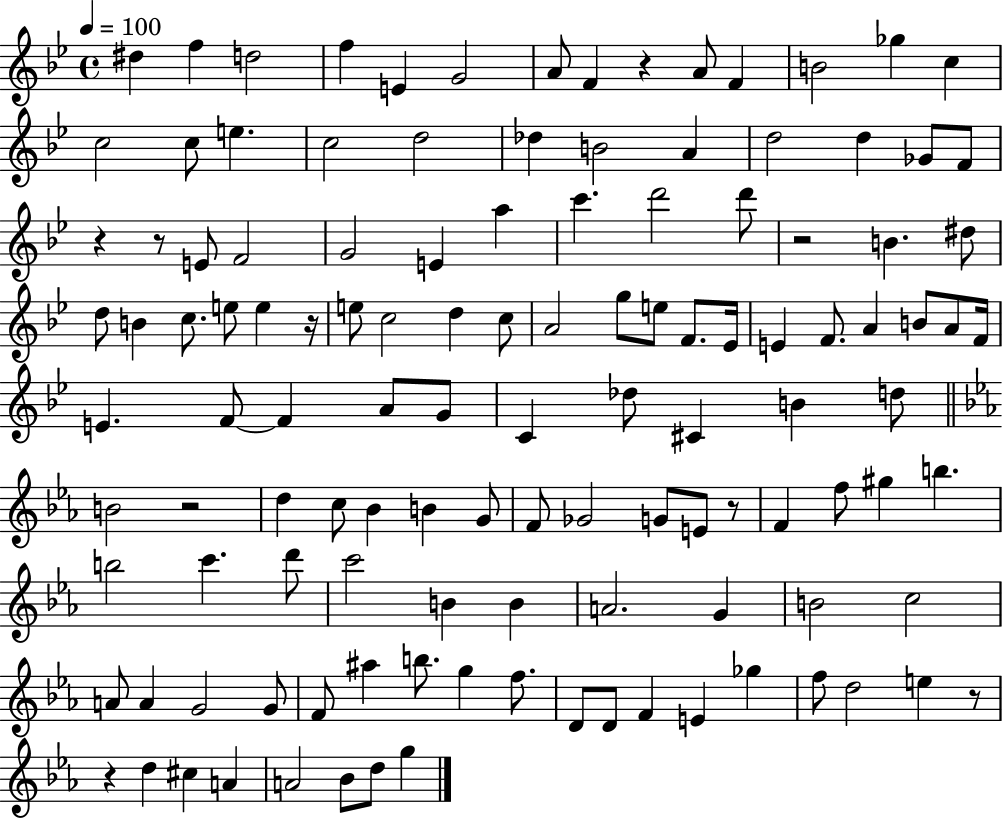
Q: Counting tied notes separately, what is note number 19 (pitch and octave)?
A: Db5